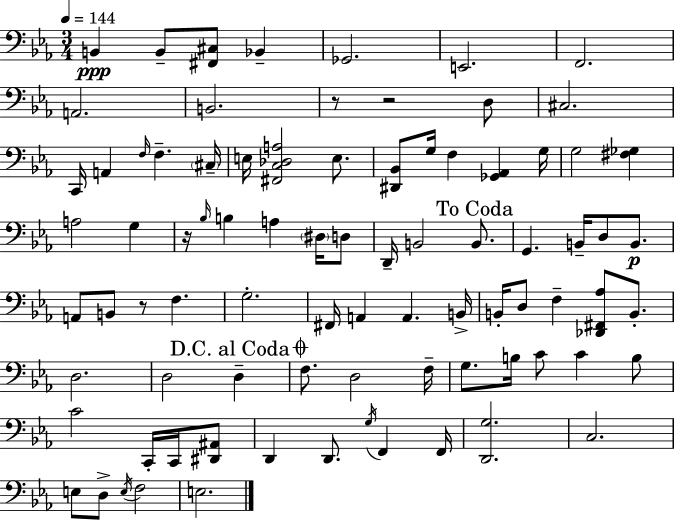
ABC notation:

X:1
T:
M:3/4
L:1/8
Q:1/4=144
K:Eb clef=bass
!ppp!=B,,2 !tenuto!=B,, [^F,,^C,] !tenuto!_B,,2 | _G,,6 | =E,,6 | F,,6 |
=A,,6 | =B,,6 | z z4 D, | ^C,6 |
C,,/2 =A,,2 {F,/2} !tenuto!F,3 !tenuto!^C,/2 | =E,/2 [^F,,C,_D,=A,]4 =E,3/2 | [^D,,B,,] G,/2 F,2 [_G,,A,,]2 =G,/2 | G,4 [^F,_G,]2 |
=A,4 G,2 | z/2 {B,/2} =B,2 =A,2 ^D,/2 =D, | !tenuto!D,,/2 =B,,4 =B,,3/2 "^To Coda"| G,,3 !tenuto!=B,,/2 D, !p!=B,,3/2 |
=A,, =B,, z F,3 | .G,6 | ^F,,/2 =A,,2 =A,,3 !accent!=B,,/2 | .=B,,/2 D, !tenuto!F,2 [_D,,^F,,A,] .=B,,3/2 |
D,6 | D,4 !tenuto!D,2 "^D.C. al Coda"| !coda!F,3/2 D,4 !tenuto!F,/2 | G,3/2 =B,/2 C C2 =B, |
C4 .C,,/2 C,,/2 [^D,,^A,,] | D,,2 D,,3/2 {/G,/2} F,,2 F,,/2 | [D,,G,]6 | C,6 |
=E, !accent!D, {/=E,/2} F,4 | =E,6 |]